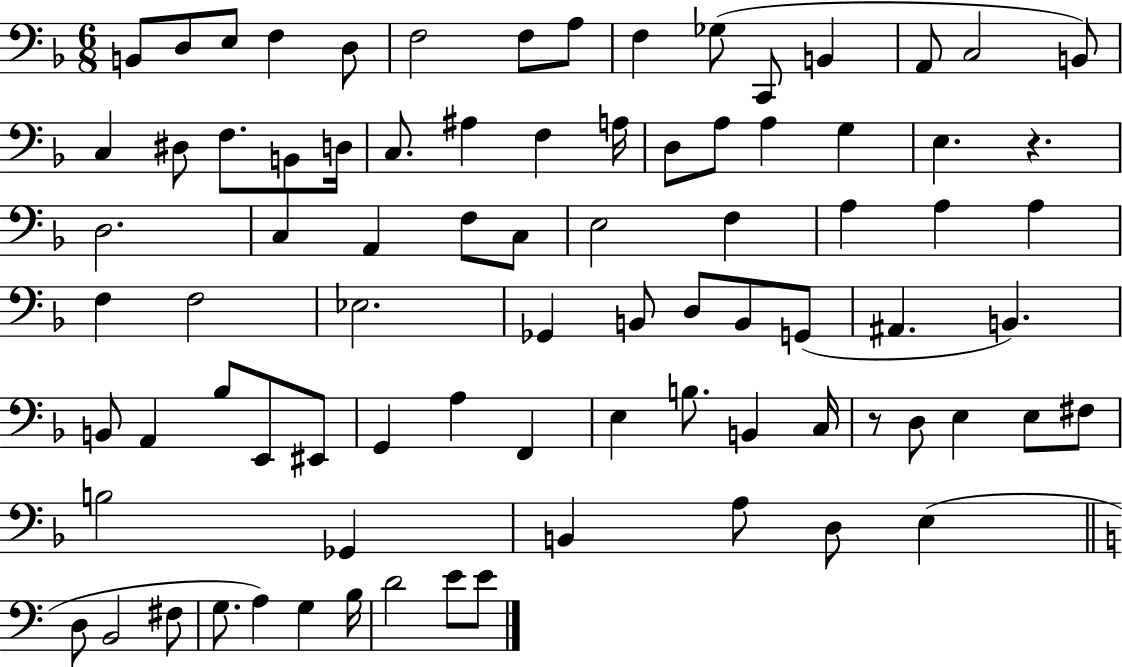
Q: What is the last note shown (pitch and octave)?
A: E4